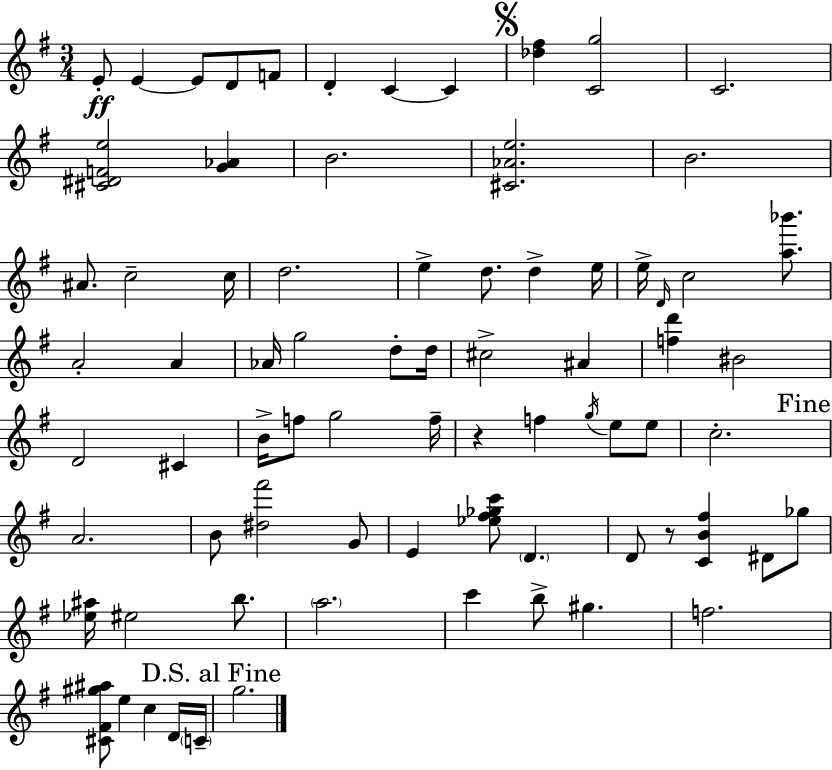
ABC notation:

X:1
T:
M:3/4
L:1/8
K:Em
!ff!.E E2- E D =F | .D2 C2- C2 !segno!| [_df]2 [Cg]4 | C6 |
[^C^D=Fe]4 [G_A]2 | B6 | [^C_Ae]6 | B6 |
^A3/2 !tenuto!c4 c/2 | d6 | !accent!e2 d3/2 !accent!d2 e/2 | !accent!e/2 {D/2} c4 [a_b']3/2 |
.A4 A2 | _A/2 g4 .d d/2 | !accent!^c4 ^A2 | [=fd']2 ^B4 |
D4 ^C2 | !accent!B/2 =f g4 !tenuto!=f/2 | z2 =f2 {/g/2} e e | .c6 "^Fine"|
A6 | B [^df']4 G | E2 [_ef_gc'] D3 | D z [CBf]2 ^D _g |
[_e^a]/2 ^e4 b3/2 | a6 | c'2 !accent!b ^g3 | =f6 |
[^CF^g^a] e2 =c2 D/2 !tenuto!=C/2 | g6 "^D.S. al Fine"|]